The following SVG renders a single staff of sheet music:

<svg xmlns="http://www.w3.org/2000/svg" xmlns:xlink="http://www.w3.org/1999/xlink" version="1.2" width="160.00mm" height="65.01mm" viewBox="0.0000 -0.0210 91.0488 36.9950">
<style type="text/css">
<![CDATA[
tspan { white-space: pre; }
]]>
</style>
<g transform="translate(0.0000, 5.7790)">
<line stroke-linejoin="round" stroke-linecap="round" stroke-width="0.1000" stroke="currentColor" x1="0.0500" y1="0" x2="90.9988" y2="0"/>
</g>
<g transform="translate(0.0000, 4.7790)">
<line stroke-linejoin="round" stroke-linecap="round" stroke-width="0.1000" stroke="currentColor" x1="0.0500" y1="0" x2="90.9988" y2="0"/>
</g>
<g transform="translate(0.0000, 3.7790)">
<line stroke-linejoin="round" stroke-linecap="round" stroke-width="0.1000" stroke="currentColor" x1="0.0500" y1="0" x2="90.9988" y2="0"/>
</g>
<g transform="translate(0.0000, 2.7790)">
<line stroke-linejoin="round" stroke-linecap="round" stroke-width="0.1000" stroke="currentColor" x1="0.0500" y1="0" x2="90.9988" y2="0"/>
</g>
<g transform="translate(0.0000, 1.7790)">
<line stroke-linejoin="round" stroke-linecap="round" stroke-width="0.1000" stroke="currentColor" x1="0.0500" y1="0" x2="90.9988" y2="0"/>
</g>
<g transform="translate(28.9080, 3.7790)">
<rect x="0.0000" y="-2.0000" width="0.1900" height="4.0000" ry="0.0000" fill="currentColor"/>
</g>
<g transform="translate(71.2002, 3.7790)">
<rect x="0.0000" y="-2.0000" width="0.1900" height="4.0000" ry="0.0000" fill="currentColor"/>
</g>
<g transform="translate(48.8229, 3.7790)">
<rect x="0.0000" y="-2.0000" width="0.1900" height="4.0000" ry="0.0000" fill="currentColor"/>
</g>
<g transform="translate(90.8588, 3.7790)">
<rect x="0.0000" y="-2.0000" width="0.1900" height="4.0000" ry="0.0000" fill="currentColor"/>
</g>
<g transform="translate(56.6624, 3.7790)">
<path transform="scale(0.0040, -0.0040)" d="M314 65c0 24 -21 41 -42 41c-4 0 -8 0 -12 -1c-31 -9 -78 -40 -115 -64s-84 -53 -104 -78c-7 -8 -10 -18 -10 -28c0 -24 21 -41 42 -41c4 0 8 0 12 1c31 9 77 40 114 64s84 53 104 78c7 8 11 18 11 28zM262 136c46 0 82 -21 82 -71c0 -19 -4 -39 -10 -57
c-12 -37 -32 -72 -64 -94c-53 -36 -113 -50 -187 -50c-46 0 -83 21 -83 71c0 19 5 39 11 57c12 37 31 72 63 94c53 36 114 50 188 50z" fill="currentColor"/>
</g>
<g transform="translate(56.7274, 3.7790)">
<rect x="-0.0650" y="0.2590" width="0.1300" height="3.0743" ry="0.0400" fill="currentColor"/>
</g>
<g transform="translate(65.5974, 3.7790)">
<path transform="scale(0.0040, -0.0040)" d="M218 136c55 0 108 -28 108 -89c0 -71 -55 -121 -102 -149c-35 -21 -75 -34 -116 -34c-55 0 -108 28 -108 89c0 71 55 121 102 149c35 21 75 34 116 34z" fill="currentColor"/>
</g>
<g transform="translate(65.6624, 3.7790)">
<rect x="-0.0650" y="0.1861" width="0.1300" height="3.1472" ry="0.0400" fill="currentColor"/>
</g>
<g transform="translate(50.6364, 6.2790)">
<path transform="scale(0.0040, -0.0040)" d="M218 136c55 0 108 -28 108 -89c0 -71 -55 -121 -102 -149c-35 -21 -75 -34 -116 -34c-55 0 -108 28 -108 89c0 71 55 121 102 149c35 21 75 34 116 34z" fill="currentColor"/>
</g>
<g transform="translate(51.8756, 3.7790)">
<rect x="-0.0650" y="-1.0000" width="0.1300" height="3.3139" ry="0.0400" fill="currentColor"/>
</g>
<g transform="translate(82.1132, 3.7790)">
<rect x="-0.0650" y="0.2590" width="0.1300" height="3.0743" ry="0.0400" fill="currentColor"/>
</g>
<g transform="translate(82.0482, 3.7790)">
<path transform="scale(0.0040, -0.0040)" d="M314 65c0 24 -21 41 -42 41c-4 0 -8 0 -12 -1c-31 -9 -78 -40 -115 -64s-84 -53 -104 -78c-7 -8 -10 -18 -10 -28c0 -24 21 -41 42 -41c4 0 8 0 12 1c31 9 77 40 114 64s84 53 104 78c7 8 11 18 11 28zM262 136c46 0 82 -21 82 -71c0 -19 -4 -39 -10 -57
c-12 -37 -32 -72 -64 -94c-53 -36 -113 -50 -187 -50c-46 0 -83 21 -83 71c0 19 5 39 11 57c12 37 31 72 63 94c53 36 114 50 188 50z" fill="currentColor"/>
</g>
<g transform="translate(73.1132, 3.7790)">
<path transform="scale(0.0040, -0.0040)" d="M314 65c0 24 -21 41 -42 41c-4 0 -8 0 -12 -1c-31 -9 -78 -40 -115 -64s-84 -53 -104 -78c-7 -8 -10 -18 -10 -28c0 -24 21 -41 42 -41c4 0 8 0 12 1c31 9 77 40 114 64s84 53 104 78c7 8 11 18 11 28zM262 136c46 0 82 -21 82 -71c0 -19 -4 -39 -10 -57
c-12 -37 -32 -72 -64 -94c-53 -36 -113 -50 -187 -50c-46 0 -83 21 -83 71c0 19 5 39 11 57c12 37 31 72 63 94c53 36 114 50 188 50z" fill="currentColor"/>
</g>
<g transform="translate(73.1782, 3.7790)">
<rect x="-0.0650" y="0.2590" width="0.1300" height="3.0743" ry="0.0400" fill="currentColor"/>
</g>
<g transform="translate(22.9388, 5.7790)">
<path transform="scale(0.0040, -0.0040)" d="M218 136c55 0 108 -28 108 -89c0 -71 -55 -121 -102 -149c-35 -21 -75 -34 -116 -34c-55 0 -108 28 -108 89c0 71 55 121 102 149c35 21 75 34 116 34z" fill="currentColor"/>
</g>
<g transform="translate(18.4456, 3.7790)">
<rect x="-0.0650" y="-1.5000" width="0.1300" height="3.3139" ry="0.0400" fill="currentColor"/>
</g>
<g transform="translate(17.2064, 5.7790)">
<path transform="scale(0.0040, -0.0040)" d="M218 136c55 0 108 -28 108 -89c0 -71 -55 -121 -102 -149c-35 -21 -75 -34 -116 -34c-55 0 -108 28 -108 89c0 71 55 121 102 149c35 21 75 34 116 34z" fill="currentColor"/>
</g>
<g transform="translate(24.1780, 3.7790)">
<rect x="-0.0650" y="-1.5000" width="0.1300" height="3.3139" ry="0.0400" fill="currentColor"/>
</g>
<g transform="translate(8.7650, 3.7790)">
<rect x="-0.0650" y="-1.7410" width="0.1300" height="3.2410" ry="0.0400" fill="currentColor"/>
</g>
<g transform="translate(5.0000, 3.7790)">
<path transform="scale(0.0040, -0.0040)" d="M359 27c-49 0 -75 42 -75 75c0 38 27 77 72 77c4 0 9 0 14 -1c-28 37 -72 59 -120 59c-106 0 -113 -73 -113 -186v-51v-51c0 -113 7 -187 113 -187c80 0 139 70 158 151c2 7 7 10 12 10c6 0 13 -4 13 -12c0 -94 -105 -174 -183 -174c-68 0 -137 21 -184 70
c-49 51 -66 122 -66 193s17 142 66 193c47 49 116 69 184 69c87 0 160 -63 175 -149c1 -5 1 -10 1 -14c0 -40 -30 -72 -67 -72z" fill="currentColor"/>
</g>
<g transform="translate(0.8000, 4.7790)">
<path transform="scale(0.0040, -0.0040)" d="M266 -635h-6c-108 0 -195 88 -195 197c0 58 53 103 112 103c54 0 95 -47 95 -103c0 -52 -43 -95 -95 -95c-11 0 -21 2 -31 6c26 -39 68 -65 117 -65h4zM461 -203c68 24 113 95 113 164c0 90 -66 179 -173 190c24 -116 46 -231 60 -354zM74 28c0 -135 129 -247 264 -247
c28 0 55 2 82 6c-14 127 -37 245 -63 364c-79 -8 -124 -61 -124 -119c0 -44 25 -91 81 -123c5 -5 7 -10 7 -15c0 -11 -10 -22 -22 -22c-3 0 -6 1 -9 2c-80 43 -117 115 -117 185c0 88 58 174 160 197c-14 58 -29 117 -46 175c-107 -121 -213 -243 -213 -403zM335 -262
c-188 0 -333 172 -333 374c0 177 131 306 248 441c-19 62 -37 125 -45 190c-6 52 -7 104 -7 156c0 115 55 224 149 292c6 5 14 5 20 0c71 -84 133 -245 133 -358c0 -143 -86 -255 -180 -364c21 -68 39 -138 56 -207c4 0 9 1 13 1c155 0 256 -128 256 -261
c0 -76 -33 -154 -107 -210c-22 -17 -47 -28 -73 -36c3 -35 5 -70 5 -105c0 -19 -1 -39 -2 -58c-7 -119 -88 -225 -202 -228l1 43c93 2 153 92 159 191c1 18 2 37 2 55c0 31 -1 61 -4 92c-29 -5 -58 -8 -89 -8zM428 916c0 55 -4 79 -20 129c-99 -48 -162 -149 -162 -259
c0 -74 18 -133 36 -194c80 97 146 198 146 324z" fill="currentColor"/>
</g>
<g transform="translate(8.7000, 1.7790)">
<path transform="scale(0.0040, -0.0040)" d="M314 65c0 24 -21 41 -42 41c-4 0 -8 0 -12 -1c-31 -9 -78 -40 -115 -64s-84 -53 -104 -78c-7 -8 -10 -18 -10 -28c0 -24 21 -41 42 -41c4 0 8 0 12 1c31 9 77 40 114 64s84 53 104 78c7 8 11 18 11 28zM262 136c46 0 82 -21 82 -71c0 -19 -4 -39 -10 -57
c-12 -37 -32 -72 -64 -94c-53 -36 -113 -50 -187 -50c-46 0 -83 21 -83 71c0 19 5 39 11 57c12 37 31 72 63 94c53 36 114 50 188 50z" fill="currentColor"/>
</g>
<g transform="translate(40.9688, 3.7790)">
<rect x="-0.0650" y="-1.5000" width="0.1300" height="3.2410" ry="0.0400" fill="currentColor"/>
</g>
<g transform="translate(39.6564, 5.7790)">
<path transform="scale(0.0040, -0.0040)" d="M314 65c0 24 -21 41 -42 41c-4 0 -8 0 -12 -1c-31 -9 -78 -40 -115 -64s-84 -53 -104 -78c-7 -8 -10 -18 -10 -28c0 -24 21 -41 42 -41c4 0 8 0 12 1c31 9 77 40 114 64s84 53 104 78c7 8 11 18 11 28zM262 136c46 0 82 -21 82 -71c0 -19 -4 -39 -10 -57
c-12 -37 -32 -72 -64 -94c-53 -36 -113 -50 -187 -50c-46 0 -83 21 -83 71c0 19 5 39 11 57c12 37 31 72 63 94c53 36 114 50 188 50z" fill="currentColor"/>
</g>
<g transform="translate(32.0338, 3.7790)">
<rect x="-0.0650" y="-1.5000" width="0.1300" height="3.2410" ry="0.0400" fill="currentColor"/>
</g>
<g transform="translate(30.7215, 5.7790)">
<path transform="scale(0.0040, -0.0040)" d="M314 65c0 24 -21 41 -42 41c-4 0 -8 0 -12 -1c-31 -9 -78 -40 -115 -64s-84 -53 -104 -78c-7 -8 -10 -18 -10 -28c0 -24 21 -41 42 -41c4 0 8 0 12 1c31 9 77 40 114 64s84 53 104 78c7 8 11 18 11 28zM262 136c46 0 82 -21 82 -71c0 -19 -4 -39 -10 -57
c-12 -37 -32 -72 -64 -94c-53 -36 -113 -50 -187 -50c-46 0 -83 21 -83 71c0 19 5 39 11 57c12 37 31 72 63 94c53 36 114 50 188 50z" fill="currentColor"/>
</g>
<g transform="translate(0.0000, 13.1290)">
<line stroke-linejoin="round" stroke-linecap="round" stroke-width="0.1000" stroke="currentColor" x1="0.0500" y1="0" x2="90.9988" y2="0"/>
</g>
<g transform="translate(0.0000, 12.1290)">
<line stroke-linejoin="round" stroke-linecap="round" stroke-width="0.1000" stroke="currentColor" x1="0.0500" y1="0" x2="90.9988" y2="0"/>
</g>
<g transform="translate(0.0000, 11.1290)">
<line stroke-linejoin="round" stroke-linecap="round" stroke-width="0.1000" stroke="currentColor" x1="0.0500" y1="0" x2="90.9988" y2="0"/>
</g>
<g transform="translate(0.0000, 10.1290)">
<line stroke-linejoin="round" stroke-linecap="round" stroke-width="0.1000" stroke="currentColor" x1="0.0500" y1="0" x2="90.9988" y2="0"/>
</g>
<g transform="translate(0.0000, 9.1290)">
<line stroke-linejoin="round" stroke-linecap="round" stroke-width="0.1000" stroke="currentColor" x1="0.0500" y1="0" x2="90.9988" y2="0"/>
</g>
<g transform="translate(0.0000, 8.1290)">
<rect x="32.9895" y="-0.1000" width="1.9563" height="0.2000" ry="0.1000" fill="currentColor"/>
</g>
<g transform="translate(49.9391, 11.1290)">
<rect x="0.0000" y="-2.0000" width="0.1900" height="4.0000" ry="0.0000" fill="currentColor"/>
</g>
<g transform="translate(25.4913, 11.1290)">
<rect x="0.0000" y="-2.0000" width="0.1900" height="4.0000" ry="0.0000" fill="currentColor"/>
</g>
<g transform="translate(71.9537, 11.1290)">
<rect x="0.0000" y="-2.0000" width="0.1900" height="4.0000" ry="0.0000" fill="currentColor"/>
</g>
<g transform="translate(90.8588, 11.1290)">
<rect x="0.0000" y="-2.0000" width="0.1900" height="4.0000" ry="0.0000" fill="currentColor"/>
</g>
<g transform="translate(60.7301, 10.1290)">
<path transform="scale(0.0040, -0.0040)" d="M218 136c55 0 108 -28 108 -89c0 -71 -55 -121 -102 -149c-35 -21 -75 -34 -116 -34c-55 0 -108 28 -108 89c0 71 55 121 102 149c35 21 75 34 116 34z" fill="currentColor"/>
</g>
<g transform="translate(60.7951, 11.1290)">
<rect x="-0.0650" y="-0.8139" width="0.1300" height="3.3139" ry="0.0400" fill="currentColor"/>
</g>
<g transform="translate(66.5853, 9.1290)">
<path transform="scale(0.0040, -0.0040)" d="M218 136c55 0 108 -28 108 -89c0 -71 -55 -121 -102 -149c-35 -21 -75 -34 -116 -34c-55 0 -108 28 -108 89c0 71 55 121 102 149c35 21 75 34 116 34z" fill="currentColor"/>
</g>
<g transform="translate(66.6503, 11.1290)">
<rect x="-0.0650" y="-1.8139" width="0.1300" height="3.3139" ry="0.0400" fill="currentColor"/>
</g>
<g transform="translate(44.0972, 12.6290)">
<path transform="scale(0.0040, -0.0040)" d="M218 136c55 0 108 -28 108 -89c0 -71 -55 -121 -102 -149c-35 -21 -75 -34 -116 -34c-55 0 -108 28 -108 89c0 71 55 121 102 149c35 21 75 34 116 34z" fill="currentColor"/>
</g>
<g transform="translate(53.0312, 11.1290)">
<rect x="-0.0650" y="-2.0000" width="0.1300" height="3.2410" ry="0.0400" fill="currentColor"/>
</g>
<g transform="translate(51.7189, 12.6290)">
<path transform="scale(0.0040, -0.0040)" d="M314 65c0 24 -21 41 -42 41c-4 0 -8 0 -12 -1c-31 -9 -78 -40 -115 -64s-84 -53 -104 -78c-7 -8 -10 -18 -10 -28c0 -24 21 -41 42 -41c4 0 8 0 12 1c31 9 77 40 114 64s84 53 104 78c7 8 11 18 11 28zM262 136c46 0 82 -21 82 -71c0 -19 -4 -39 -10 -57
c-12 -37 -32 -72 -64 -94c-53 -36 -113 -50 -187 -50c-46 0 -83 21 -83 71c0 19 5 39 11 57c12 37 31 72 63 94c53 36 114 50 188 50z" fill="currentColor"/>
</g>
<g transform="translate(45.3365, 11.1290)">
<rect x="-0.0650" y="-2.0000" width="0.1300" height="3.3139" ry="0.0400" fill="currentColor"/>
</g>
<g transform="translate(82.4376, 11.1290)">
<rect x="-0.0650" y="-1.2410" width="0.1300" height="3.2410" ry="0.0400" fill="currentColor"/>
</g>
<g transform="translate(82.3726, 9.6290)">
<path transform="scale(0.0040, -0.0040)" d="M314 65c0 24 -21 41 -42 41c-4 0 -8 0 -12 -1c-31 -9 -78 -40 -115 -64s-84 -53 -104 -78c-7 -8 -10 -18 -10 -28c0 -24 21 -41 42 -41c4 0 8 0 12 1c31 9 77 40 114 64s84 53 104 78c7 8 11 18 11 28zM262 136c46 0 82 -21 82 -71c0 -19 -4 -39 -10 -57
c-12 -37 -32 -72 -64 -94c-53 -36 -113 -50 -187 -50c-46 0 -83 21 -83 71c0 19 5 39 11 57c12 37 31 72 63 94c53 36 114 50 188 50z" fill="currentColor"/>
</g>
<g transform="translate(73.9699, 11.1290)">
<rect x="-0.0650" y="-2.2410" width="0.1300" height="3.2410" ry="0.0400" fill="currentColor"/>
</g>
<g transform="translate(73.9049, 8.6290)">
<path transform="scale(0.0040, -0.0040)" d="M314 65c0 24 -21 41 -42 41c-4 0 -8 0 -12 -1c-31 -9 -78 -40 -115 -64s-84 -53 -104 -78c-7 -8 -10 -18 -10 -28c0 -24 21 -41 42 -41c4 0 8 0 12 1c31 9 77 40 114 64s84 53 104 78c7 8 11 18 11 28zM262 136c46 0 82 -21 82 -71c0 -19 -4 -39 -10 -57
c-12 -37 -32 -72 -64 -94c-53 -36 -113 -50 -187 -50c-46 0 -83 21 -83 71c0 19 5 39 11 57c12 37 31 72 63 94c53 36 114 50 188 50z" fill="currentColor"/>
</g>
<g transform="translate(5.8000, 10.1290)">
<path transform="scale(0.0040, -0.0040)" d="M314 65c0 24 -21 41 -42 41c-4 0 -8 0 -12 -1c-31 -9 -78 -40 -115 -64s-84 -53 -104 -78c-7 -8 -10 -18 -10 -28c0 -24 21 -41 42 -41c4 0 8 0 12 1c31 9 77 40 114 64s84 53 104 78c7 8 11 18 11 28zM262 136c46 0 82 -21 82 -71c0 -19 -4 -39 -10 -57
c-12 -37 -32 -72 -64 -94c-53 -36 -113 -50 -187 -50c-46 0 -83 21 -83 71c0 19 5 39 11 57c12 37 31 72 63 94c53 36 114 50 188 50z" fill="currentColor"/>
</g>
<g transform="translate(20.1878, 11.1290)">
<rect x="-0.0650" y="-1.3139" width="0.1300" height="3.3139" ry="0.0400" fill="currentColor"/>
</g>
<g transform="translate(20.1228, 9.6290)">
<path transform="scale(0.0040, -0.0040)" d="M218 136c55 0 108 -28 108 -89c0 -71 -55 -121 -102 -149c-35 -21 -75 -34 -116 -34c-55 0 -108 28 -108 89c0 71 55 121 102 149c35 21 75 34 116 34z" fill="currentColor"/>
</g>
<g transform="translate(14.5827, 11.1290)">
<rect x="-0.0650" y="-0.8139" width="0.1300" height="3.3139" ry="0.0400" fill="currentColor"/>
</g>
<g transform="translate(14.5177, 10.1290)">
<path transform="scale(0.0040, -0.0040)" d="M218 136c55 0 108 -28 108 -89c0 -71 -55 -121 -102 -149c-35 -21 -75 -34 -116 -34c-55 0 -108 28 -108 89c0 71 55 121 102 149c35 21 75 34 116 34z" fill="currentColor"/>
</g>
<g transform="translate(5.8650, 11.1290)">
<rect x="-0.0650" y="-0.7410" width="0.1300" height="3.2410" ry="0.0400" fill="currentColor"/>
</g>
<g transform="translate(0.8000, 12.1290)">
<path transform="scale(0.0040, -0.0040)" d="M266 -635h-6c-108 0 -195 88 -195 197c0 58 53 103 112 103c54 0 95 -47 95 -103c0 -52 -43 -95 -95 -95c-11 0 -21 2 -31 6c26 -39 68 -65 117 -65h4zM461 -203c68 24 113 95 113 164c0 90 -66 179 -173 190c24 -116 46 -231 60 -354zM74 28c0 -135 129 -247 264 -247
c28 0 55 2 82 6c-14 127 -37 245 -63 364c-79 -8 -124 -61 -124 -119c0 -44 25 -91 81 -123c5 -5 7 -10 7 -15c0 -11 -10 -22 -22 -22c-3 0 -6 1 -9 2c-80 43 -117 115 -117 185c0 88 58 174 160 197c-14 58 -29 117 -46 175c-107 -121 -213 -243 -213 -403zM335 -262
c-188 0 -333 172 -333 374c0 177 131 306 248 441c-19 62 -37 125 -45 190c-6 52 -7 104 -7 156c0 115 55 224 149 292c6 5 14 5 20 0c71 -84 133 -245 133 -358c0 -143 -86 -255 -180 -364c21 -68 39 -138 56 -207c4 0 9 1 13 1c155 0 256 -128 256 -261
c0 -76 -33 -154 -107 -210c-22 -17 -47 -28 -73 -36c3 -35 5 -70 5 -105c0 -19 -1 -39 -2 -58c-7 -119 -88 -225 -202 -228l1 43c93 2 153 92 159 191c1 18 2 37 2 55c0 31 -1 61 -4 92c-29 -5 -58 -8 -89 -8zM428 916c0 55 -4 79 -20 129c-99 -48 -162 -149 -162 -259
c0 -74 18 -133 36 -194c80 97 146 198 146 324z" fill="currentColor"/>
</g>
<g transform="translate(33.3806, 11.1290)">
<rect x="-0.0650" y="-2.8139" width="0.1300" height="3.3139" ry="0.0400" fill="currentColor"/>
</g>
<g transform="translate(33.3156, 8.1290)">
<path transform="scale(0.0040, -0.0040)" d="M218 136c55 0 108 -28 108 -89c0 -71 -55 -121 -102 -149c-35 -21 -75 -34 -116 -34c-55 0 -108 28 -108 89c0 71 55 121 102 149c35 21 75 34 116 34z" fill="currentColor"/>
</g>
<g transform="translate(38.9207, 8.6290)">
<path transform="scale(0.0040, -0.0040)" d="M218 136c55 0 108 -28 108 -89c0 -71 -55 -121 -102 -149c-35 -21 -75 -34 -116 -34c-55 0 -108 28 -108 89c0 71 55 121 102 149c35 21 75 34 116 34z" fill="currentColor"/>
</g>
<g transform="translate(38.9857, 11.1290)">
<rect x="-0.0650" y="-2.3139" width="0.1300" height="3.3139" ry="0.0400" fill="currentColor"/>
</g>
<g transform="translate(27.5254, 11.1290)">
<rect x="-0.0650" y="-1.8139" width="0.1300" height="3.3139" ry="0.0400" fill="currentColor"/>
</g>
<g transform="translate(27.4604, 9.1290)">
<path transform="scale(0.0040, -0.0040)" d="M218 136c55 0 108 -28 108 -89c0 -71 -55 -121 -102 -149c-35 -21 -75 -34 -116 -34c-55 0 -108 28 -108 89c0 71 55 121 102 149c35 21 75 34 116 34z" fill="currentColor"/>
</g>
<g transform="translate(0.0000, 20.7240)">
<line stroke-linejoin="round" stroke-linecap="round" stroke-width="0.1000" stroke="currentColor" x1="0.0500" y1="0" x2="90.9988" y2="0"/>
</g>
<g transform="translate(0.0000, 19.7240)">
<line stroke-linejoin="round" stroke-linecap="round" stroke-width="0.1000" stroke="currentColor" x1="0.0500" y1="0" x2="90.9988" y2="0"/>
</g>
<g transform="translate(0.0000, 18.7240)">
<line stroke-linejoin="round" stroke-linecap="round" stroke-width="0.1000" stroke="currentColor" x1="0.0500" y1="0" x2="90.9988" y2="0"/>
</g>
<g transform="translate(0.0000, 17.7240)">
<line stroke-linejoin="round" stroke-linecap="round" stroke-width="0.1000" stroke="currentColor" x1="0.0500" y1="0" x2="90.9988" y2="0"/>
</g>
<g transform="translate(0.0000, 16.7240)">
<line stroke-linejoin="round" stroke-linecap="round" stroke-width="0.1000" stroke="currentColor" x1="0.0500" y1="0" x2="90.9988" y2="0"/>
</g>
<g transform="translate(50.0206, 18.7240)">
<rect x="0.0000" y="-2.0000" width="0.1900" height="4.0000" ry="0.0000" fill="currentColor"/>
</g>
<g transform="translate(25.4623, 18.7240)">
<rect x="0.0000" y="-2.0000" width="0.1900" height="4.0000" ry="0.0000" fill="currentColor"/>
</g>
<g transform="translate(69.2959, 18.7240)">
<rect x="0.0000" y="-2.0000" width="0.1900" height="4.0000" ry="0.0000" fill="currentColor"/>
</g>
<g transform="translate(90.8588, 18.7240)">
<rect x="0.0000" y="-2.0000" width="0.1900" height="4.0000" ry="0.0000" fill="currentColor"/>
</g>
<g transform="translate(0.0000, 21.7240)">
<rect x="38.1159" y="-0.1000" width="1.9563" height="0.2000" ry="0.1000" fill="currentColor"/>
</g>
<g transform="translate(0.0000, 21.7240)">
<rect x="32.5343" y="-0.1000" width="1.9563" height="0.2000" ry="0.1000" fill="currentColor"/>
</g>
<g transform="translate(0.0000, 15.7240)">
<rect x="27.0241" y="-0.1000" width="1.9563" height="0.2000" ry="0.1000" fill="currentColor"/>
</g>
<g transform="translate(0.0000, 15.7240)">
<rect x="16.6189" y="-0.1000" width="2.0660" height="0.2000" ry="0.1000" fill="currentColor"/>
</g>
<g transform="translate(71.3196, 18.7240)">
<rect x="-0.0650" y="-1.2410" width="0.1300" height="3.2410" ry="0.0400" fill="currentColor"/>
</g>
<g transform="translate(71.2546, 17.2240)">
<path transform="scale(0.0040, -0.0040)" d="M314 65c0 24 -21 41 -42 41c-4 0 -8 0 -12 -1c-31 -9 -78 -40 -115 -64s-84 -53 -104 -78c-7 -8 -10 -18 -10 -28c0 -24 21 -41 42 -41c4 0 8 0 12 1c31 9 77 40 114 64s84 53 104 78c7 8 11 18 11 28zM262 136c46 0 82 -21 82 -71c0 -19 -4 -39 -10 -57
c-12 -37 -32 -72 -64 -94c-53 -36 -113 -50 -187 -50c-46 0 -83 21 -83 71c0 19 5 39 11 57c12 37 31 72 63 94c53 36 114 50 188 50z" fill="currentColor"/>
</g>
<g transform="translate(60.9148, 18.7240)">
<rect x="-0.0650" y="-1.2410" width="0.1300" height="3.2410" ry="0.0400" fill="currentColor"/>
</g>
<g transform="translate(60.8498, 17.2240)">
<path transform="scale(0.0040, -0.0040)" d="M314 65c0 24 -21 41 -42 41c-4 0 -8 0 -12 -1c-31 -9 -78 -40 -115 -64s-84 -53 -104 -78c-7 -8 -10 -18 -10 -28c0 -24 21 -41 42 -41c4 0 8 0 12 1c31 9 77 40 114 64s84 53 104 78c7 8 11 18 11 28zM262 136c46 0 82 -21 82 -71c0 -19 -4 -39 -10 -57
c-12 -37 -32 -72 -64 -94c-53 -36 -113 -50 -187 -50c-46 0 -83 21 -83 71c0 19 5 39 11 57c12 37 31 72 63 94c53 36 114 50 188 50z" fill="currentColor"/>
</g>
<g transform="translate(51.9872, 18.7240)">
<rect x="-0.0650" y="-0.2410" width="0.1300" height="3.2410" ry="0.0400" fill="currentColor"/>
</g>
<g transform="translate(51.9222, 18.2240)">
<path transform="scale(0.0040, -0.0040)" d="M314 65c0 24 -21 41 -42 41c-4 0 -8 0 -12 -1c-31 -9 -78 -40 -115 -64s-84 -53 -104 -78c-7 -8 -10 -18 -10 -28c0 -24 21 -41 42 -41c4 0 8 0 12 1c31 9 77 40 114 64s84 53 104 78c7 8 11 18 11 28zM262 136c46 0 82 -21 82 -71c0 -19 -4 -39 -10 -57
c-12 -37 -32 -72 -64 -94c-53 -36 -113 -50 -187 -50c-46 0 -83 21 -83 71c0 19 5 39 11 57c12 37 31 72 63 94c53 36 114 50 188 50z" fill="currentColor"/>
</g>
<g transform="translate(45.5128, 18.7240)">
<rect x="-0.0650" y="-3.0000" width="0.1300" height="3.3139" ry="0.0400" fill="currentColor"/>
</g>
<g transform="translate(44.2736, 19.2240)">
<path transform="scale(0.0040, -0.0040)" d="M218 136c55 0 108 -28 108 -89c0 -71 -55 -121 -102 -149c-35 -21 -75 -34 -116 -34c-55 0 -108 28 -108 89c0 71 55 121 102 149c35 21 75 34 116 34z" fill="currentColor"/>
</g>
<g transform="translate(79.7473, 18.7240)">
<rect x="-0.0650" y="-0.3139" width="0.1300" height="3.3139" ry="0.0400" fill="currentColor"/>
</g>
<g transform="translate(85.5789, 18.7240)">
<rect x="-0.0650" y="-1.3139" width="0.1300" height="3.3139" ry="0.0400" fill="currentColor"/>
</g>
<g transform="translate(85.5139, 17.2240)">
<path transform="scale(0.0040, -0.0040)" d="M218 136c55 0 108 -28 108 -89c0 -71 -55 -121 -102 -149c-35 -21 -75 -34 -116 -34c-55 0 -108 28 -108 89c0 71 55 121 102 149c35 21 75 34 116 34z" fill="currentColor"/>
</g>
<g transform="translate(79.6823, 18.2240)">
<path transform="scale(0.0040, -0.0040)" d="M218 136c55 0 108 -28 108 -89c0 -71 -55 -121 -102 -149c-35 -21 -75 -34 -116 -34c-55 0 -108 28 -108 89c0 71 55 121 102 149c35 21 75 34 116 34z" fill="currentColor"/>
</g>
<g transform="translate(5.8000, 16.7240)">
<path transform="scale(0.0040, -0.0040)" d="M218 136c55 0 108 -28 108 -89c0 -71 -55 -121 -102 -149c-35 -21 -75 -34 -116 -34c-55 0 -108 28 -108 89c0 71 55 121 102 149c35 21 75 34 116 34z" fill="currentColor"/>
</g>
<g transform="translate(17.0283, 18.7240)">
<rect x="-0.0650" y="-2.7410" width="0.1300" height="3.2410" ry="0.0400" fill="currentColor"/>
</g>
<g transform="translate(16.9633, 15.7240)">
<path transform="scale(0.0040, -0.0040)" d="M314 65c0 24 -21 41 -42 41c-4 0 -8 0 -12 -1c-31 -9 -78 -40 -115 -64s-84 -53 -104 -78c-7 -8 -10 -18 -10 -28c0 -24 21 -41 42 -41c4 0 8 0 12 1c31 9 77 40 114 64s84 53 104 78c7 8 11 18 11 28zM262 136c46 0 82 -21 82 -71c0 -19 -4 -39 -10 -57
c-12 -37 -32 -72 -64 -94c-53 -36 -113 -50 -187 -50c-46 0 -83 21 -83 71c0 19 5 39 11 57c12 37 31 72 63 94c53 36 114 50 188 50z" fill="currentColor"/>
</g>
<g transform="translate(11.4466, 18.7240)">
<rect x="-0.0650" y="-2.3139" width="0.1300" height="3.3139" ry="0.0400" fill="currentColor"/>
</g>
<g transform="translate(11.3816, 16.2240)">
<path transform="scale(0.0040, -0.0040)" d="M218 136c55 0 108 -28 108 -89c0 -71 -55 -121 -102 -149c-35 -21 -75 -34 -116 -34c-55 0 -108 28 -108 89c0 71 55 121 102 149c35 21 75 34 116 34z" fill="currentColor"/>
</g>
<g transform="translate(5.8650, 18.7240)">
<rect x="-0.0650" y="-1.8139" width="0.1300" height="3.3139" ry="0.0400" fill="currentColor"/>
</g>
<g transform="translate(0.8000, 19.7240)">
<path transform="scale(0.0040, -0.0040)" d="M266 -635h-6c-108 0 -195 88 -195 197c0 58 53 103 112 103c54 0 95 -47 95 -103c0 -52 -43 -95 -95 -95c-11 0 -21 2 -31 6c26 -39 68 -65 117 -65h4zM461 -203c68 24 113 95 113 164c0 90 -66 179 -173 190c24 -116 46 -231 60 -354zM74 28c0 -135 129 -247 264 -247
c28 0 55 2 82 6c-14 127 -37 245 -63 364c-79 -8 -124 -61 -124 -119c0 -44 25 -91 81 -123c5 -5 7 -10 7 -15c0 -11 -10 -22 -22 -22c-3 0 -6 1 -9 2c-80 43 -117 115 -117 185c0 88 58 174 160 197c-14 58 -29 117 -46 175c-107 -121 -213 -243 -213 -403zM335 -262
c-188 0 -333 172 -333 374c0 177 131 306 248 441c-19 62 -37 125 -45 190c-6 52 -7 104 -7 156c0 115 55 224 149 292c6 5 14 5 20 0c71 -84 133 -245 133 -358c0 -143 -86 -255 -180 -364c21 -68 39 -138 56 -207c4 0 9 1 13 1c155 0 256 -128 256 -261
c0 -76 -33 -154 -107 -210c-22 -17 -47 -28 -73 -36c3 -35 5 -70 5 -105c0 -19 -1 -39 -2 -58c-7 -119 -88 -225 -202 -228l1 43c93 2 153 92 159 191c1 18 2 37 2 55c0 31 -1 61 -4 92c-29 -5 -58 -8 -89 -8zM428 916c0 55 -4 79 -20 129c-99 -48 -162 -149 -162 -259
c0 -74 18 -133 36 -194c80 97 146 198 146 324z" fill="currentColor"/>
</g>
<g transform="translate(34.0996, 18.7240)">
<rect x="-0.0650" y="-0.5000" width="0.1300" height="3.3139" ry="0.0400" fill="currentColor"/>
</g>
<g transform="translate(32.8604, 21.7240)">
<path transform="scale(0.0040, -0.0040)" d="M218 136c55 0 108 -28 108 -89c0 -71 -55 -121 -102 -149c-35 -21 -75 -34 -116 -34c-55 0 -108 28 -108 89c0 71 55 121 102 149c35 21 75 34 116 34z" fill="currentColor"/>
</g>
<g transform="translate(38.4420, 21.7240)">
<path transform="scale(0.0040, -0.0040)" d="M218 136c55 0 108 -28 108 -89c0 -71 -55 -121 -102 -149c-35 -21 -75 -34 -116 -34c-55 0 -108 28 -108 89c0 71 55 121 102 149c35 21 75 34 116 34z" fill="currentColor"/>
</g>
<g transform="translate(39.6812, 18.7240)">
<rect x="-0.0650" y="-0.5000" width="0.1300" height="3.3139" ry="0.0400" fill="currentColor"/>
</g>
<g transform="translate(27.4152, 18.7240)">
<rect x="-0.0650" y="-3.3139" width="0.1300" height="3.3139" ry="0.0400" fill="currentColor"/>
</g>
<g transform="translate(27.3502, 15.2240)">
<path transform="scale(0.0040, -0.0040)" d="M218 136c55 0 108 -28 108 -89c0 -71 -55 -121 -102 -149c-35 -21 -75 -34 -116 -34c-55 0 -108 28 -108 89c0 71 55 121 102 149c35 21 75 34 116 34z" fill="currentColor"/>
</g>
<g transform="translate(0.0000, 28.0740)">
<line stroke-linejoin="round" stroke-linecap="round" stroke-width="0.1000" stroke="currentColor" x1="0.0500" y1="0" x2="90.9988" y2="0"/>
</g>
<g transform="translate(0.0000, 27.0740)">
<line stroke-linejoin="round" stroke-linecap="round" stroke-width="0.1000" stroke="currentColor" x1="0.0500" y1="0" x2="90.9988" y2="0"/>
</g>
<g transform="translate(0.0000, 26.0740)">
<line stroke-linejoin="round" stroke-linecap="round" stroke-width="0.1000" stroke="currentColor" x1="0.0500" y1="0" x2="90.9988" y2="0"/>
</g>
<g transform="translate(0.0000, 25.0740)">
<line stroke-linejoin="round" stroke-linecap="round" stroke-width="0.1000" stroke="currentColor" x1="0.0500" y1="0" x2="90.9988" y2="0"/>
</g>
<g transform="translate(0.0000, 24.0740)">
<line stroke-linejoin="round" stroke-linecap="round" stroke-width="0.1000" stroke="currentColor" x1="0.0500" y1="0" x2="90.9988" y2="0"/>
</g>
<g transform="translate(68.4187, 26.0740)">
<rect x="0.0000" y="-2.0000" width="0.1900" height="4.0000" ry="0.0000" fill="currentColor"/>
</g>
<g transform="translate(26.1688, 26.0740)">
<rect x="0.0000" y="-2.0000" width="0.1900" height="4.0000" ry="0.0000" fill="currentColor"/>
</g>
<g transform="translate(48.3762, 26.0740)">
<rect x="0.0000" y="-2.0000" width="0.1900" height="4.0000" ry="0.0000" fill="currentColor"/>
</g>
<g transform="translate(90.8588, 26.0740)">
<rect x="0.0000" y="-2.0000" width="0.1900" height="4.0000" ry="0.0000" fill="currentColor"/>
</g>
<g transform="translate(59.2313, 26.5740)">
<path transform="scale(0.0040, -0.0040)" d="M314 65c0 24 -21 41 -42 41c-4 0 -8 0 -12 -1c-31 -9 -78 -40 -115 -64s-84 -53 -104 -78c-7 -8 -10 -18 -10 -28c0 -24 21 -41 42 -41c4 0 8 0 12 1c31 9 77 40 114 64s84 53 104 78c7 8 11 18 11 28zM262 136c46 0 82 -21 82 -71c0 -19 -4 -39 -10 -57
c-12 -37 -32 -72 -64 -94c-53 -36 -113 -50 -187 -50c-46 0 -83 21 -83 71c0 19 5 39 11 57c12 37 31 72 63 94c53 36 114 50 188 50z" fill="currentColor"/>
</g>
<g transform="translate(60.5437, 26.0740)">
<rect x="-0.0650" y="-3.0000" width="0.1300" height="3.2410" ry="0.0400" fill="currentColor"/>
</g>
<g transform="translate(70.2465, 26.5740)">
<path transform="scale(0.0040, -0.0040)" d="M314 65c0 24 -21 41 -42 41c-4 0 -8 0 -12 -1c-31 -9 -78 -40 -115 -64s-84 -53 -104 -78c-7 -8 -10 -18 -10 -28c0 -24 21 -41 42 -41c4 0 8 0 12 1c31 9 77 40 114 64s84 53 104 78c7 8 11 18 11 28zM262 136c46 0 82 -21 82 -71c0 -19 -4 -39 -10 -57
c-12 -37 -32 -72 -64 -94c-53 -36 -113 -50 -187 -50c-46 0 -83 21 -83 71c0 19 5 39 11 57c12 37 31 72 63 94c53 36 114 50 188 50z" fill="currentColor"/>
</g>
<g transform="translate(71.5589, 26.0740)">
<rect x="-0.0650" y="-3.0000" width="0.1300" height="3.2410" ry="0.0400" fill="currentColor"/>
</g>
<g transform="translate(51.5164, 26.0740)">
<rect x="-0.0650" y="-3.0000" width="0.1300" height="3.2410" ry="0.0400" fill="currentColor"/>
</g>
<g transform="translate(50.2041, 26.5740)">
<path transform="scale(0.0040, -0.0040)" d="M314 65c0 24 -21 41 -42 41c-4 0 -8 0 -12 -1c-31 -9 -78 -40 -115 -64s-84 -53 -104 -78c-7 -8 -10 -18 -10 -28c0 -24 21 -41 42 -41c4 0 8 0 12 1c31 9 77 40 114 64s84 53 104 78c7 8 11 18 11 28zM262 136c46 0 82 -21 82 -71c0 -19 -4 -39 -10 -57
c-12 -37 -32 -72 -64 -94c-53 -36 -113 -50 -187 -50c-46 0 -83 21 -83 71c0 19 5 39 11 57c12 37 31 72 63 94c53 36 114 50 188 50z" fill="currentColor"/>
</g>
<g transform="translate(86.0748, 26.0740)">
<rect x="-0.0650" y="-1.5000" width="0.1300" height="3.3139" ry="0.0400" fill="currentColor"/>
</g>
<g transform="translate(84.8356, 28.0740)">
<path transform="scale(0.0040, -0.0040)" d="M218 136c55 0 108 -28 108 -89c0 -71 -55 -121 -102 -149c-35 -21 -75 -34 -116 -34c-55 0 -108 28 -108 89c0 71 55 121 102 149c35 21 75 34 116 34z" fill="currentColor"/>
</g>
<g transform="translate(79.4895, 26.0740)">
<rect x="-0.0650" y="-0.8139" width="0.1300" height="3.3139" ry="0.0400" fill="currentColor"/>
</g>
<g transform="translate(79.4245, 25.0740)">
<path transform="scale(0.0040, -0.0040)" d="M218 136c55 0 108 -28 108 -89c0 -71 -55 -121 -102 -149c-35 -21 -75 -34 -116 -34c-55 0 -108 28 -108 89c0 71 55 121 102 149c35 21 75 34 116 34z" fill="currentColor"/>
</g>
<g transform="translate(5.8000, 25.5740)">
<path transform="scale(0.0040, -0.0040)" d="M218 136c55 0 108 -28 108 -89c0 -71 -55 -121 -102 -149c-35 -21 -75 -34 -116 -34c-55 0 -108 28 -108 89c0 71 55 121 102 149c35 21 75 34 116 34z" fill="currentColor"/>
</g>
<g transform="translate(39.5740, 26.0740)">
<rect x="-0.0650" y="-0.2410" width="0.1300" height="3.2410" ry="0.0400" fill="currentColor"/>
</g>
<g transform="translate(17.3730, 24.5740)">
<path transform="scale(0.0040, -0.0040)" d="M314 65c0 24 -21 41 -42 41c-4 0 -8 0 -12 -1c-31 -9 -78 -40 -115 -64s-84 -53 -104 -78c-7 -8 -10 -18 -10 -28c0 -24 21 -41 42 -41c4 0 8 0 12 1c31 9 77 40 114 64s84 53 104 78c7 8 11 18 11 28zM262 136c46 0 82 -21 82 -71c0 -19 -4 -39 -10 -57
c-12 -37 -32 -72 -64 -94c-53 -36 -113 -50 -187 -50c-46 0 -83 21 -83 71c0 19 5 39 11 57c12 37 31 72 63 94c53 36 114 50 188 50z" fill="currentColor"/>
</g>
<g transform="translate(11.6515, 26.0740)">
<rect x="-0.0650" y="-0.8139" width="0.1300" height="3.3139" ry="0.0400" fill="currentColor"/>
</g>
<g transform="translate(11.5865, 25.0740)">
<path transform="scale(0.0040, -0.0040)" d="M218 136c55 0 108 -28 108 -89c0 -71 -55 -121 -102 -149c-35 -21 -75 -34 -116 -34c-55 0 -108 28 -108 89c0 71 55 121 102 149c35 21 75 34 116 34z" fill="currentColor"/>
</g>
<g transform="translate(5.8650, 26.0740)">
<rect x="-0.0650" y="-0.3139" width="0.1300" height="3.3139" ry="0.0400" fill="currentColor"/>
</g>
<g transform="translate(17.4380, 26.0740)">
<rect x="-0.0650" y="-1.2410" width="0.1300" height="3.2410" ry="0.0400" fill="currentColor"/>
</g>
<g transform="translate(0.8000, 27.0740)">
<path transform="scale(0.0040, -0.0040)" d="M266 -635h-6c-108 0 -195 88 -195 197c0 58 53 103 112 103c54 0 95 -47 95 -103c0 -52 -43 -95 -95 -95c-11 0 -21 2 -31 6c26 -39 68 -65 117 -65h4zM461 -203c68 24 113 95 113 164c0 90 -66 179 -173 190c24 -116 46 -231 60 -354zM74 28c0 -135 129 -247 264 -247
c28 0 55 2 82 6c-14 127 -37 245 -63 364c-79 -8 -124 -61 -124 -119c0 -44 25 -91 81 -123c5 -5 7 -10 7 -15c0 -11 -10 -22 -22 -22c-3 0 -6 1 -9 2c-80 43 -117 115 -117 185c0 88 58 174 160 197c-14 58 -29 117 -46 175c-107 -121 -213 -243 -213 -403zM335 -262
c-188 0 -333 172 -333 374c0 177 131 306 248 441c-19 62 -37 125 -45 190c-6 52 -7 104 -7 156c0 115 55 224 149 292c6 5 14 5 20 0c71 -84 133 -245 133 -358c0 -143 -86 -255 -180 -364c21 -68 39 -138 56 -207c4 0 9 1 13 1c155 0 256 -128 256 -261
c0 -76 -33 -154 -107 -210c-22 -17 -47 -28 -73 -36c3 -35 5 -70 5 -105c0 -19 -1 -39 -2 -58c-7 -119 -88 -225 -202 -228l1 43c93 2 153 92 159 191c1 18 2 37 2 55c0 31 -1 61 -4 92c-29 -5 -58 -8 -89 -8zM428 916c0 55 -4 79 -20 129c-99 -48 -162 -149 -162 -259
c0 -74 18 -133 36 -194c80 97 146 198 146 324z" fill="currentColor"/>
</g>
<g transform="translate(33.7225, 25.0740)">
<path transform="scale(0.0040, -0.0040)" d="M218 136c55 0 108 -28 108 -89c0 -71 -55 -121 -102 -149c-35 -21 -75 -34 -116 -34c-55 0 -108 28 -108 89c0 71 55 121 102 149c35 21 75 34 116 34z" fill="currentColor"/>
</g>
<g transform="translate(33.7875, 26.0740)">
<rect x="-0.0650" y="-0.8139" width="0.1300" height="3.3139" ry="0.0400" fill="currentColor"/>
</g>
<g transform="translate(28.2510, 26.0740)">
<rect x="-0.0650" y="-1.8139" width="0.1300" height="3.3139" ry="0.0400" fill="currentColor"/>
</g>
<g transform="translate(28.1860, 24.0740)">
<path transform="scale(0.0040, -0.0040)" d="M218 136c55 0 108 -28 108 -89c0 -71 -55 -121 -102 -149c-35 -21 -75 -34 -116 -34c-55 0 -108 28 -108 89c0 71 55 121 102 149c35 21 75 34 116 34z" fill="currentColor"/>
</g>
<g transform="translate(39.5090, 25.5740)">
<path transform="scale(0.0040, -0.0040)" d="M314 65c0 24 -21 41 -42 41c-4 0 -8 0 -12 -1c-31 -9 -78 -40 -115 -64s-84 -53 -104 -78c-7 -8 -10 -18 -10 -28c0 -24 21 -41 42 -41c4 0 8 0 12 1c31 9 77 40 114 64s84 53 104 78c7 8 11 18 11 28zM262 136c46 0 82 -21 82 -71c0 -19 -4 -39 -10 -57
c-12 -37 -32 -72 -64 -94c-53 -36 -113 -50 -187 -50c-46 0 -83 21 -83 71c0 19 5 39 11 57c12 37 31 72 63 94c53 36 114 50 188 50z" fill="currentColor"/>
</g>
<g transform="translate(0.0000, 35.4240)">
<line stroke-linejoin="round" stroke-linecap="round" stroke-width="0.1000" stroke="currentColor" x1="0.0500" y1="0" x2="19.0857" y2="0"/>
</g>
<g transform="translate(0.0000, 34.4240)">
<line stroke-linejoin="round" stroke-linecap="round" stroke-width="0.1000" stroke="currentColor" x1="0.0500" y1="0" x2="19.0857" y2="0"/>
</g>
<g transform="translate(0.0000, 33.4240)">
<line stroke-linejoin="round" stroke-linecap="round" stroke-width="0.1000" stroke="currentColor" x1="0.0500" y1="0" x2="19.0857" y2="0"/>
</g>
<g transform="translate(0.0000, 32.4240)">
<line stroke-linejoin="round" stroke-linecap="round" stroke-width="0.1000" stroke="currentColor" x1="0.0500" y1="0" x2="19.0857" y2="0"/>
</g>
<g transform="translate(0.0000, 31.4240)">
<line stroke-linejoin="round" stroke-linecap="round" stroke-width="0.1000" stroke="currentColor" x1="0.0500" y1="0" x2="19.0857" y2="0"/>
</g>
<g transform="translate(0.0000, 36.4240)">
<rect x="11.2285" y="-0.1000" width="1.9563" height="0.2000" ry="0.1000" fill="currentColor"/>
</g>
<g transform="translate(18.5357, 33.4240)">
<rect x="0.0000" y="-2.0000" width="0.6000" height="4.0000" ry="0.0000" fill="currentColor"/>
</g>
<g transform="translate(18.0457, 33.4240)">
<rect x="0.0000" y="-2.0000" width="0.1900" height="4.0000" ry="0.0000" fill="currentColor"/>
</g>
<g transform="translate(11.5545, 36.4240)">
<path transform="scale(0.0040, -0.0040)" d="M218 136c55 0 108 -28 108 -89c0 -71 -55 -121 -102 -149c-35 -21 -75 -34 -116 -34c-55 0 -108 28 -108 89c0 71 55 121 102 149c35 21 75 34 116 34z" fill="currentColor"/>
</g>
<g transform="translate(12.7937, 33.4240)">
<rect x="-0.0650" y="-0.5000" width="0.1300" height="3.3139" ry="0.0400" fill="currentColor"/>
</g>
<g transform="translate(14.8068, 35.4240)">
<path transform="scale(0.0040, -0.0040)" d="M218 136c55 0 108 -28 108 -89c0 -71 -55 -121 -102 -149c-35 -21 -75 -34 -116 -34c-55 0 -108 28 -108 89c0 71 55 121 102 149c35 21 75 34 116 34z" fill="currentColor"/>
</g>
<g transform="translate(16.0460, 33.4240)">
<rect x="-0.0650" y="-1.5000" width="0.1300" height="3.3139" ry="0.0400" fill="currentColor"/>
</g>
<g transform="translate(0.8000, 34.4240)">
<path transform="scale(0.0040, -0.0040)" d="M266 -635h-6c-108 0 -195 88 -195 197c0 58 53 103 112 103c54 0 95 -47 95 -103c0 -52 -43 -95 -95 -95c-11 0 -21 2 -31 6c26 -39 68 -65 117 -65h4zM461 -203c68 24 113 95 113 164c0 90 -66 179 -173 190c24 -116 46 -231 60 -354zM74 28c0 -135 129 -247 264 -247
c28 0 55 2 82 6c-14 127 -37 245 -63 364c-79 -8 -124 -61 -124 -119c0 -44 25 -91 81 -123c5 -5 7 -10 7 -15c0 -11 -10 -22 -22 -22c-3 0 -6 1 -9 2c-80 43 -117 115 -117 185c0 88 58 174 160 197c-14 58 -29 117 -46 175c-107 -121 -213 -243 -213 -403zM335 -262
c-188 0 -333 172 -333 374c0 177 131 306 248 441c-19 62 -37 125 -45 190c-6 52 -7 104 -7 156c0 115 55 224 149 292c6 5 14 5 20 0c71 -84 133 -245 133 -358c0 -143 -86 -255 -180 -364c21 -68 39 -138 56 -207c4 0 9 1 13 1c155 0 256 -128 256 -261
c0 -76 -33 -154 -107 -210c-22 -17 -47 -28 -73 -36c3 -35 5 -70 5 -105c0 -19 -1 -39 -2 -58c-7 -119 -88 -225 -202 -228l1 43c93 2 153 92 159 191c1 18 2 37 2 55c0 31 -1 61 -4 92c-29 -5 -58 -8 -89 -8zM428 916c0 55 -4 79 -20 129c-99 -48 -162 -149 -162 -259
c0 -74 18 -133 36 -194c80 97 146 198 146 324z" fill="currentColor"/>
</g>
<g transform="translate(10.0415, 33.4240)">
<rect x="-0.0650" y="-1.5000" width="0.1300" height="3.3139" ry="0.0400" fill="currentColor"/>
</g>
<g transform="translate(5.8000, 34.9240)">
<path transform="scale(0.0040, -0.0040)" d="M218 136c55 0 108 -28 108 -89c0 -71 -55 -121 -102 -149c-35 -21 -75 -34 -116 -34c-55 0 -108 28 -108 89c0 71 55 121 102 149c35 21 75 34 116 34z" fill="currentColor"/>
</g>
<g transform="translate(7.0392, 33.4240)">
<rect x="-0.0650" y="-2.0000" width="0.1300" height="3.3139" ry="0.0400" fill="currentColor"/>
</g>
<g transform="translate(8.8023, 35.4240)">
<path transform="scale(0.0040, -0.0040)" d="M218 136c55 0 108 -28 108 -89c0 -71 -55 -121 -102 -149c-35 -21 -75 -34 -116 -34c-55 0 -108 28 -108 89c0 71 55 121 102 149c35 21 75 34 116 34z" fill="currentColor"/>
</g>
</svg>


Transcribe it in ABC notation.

X:1
T:
M:C
L:1/8
K:C
f4 E2 E2 | E4 E4 | D2 B4 B2 | B4 B4 |
d4 d2 e2 | f2 a2 g2 F2 | F4 d2 f2 | g4 e4 |
f2 g2 a4 | b2 C2 C2 A2 | c4 e4 | e4 c2 e2 |
c2 d2 e4 | f2 d2 c4 | A4 A4 | A4 d2 E2 |
F2 E2 C2 E2 |]